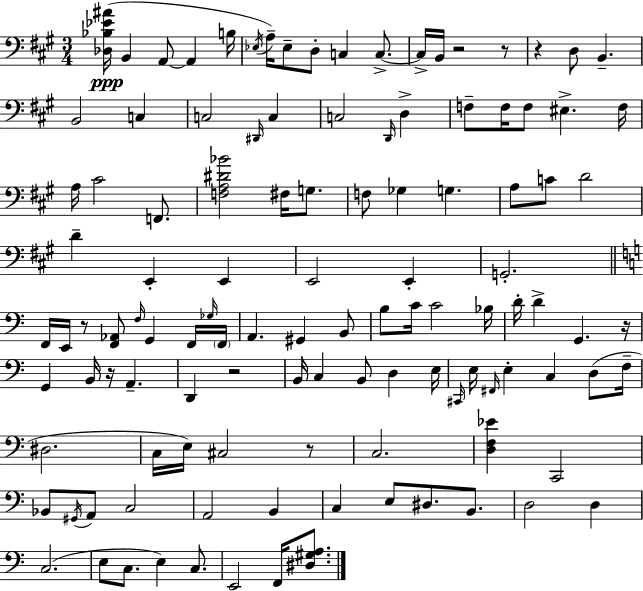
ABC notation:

X:1
T:
M:3/4
L:1/8
K:A clef=bass
(!ppp![_D,_B,_E^A]/2 =B,,2 =A,,- =A,,2 =B,/2 | {/_E,/2} !tenuto!A,/2) !tenuto!_E, .D, =C,2 !accent!=C,3/2- | !accent!=C,/2 B,,/2 z4 z | z2 D, !tenuto!B,,3 |
B,,4 =C,2 | =C,4 {^D,,/2} =C,2 | =C,4 {D,,/2} !accent!D,2 | !tenuto!=F, =F,/2 =F, !accent!^E,3 =F,/2 |
A,/2 C4 =F,,3/2 | [=F,A,^D_B]4 ^F,/2 =G,3/2 | =F, _G,2 =G,3 | A, =C D4 |
!tenuto!D2 .E,,2 E,,2 | E,,4 .E,,2 | .=G,,6 ||
K:Am clef=bass
F,,/2 E,,/2 z [F,,_A,,] {F,/2} G,,2 F,,/2 {_G,/2} F,,/2 | A,,3 ^G,,2 B,, | B, C/2 C4 _B,/2 | .D/2 !accent!D2 G,,3 z/2 |
G,,2 B,,/2 z/2 !tenuto!A,,3 | D,,2 z4 | B,,/2 C,2 B,, D,2 E,/2 | {^C,,/2} E,/2 {^F,,/2} .E,2 =C,2 (D, !tenuto!=F,/2 |
^D,6 | C,/2 E,/2) ^C,4 z | C,6 | [D,F,_E]2 C,,4 |
_B,, {/^G,,/2} A,, C,4 | A,,4 B,,2 | C,2 E, ^D,3/2 B,,3/2 | D,4 D,2 |
(C,6 | E, C,3/2 E,2) C,3/2 | E,,4 F,,/2 [^D,^G,A,]3/2 |]